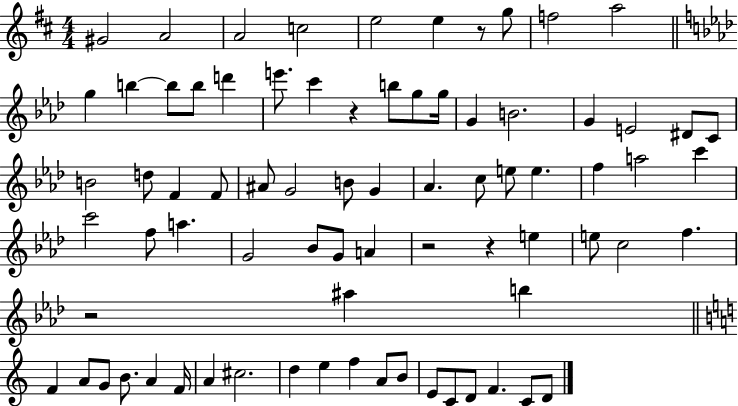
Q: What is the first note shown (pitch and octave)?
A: G#4